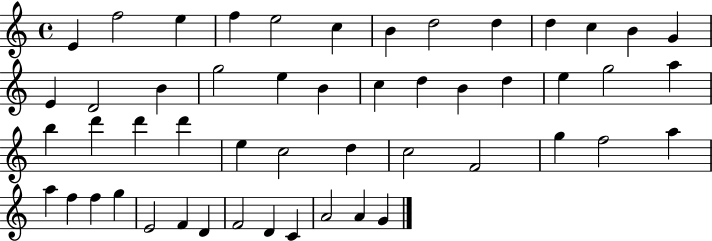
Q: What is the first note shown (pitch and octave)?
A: E4